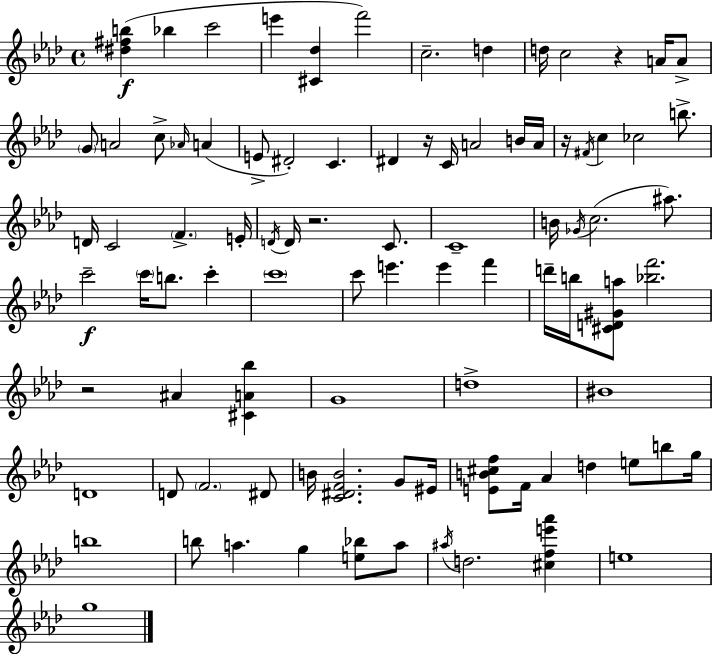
[D#5,F#5,B5]/q Bb5/q C6/h E6/q [C#4,Db5]/q F6/h C5/h. D5/q D5/s C5/h R/q A4/s A4/e G4/e A4/h C5/e {Ab4/s} A4/q E4/e D#4/h C4/q. D#4/q R/s C4/s A4/h B4/s A4/s R/s {F#4/s} C5/q Cb5/h B5/e. D4/s C4/h F4/q. E4/s {D4/s} D4/s R/h. C4/e. C4/w B4/s {Gb4/s} C5/h. A#5/e. C6/h C6/s B5/e. C6/q C6/w C6/e E6/q. E6/q F6/q D6/s B5/s [C#4,D4,G#4,A5]/e [Bb5,F6]/h. R/h A#4/q [C#4,A4,Bb5]/q G4/w D5/w B#4/w D4/w D4/e F4/h. D#4/e B4/s [C4,D#4,F4,B4]/h. G4/e E#4/s [E4,B4,C#5,F5]/e F4/s Ab4/q D5/q E5/e B5/e G5/s B5/w B5/e A5/q. G5/q [E5,Bb5]/e A5/e {A#5/s} D5/h. [C#5,F5,E6,Ab6]/q E5/w G5/w